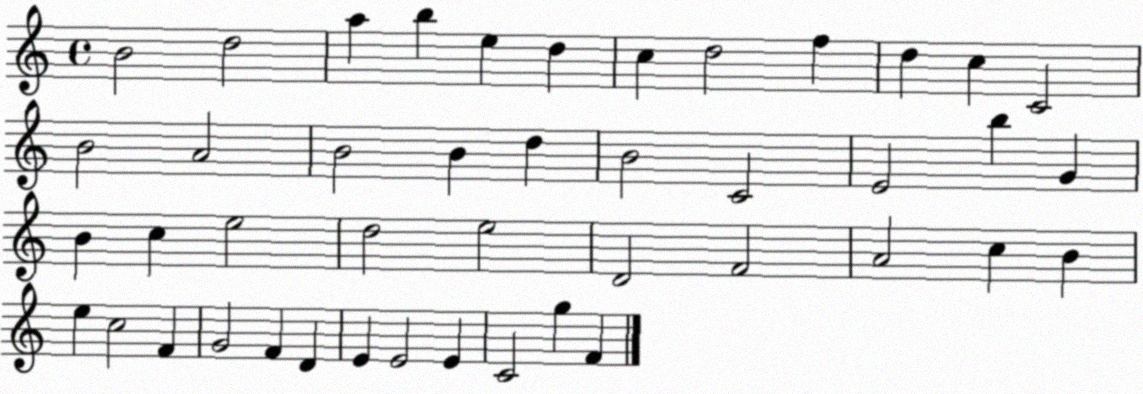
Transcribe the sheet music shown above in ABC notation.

X:1
T:
M:C
L:1/8
K:C
B4 d4 | a2 b2 e2 d2 | c2 d4 f2 | d2 c2 C4 |
B4 A4 | B4 B2 d2 | B4 C4 | E4 b2 G2 |
B2 c2 e4 | d4 e4 | D4 F4 | A4 c2 B2 |
e2 c4 F2 | G4 F2 D2 | E2 E4 E2 | C4 g2 F2 |]